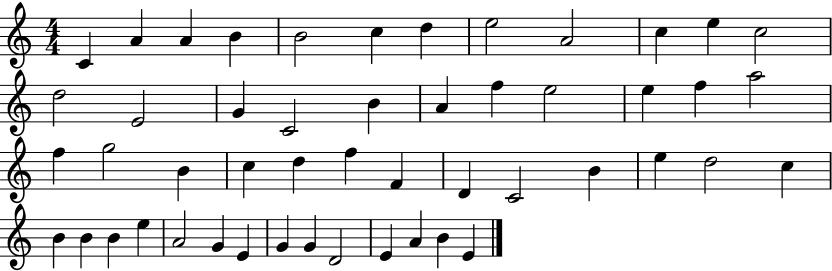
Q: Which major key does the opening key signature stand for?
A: C major